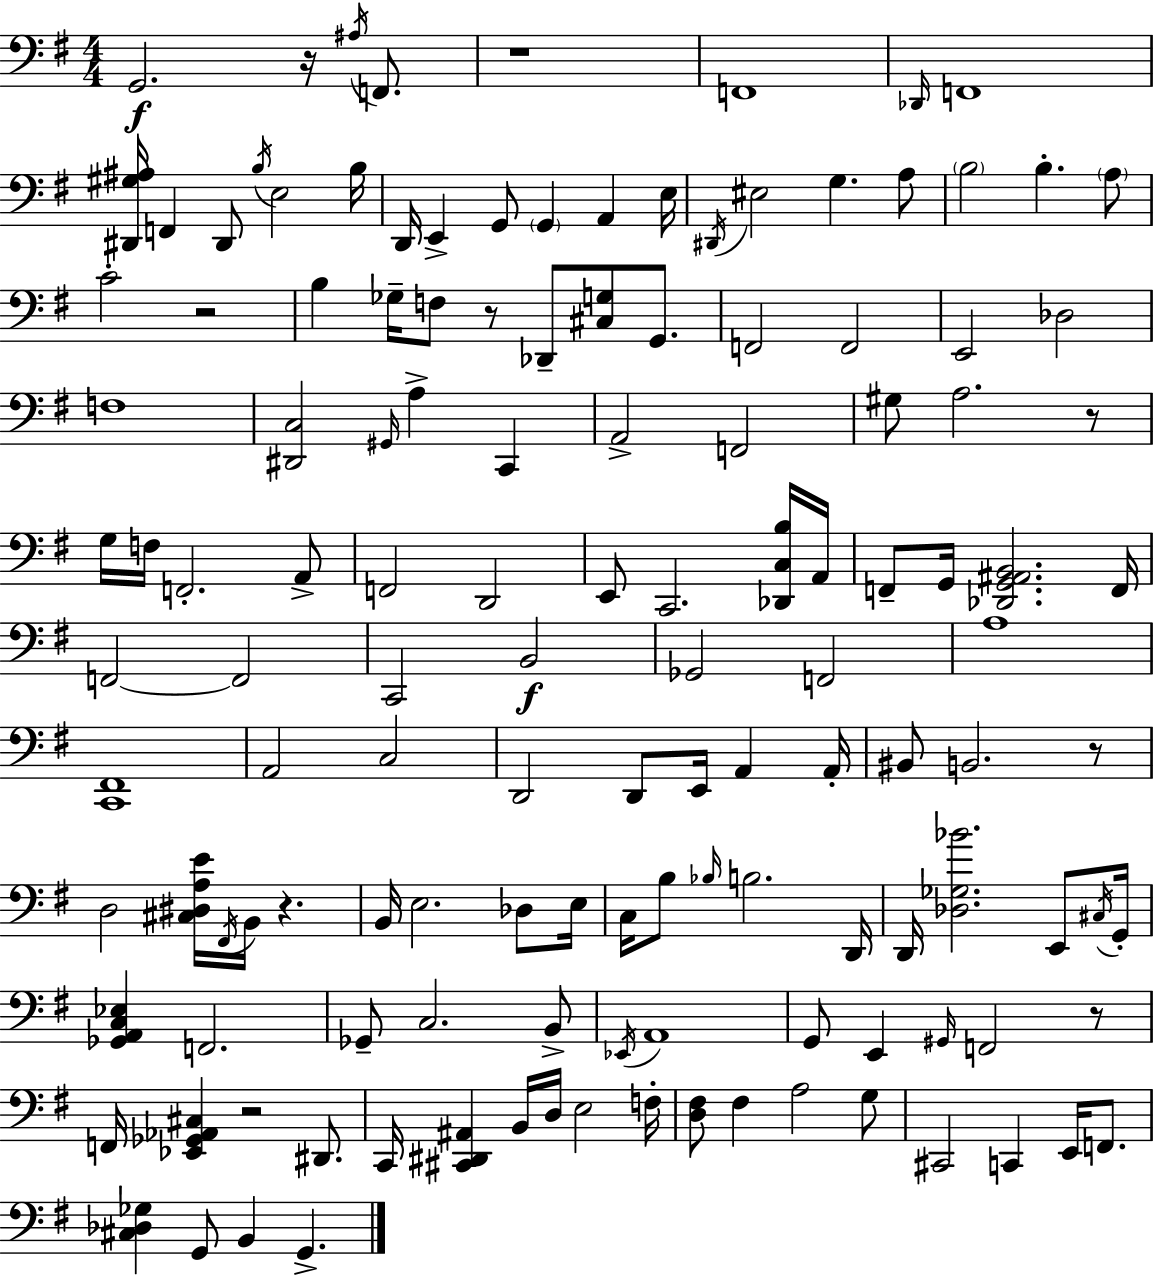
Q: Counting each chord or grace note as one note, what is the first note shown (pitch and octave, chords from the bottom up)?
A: G2